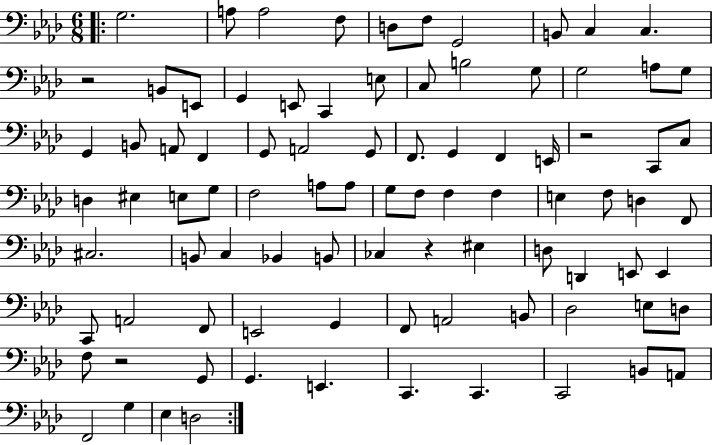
G3/h. A3/e A3/h F3/e D3/e F3/e G2/h B2/e C3/q C3/q. R/h B2/e E2/e G2/q E2/e C2/q E3/e C3/e B3/h G3/e G3/h A3/e G3/e G2/q B2/e A2/e F2/q G2/e A2/h G2/e F2/e. G2/q F2/q E2/s R/h C2/e C3/e D3/q E#3/q E3/e G3/e F3/h A3/e A3/e G3/e F3/e F3/q F3/q E3/q F3/e D3/q F2/e C#3/h. B2/e C3/q Bb2/q B2/e Cb3/q R/q E#3/q D3/e D2/q E2/e E2/q C2/e A2/h F2/e E2/h G2/q F2/e A2/h B2/e Db3/h E3/e D3/e F3/e R/h G2/e G2/q. E2/q. C2/q. C2/q. C2/h B2/e A2/e F2/h G3/q Eb3/q D3/h